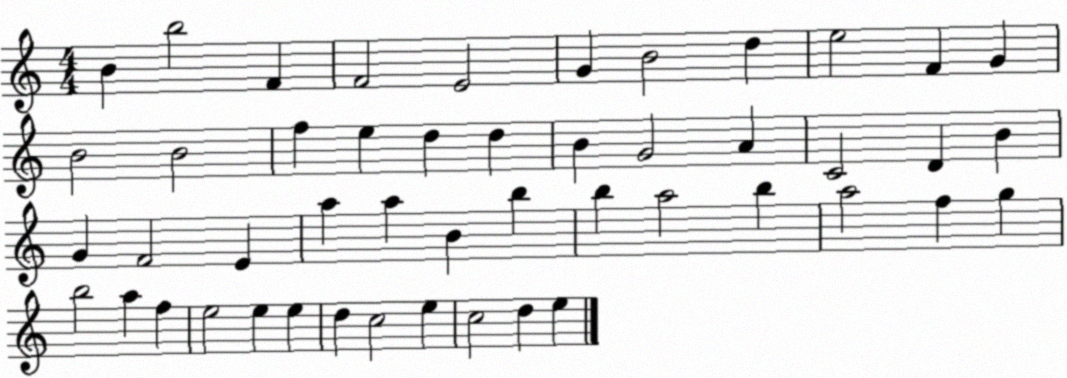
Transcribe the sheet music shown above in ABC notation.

X:1
T:
M:4/4
L:1/8
K:C
B2 b4 F2 | F4 E4 | G2 B4 d2 | e4 F2 G2 |
B4 B4 | f2 e2 d2 d2 | B2 G4 A2 | C4 D2 B2 |
G2 F4 E2 | a2 a2 B2 b2 | b2 a4 b2 | a4 f2 g2 |
b4 a2 f2 | e4 e2 e2 | d2 c4 e2 | c4 d2 e2 |]